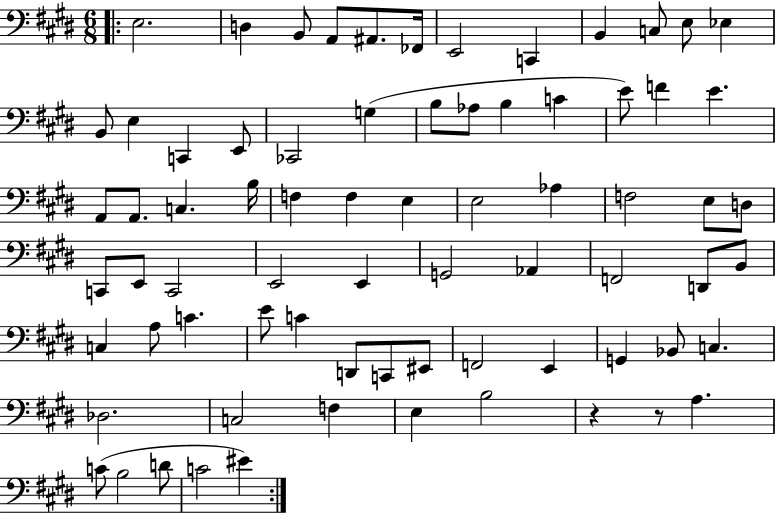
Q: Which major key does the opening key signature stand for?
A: E major